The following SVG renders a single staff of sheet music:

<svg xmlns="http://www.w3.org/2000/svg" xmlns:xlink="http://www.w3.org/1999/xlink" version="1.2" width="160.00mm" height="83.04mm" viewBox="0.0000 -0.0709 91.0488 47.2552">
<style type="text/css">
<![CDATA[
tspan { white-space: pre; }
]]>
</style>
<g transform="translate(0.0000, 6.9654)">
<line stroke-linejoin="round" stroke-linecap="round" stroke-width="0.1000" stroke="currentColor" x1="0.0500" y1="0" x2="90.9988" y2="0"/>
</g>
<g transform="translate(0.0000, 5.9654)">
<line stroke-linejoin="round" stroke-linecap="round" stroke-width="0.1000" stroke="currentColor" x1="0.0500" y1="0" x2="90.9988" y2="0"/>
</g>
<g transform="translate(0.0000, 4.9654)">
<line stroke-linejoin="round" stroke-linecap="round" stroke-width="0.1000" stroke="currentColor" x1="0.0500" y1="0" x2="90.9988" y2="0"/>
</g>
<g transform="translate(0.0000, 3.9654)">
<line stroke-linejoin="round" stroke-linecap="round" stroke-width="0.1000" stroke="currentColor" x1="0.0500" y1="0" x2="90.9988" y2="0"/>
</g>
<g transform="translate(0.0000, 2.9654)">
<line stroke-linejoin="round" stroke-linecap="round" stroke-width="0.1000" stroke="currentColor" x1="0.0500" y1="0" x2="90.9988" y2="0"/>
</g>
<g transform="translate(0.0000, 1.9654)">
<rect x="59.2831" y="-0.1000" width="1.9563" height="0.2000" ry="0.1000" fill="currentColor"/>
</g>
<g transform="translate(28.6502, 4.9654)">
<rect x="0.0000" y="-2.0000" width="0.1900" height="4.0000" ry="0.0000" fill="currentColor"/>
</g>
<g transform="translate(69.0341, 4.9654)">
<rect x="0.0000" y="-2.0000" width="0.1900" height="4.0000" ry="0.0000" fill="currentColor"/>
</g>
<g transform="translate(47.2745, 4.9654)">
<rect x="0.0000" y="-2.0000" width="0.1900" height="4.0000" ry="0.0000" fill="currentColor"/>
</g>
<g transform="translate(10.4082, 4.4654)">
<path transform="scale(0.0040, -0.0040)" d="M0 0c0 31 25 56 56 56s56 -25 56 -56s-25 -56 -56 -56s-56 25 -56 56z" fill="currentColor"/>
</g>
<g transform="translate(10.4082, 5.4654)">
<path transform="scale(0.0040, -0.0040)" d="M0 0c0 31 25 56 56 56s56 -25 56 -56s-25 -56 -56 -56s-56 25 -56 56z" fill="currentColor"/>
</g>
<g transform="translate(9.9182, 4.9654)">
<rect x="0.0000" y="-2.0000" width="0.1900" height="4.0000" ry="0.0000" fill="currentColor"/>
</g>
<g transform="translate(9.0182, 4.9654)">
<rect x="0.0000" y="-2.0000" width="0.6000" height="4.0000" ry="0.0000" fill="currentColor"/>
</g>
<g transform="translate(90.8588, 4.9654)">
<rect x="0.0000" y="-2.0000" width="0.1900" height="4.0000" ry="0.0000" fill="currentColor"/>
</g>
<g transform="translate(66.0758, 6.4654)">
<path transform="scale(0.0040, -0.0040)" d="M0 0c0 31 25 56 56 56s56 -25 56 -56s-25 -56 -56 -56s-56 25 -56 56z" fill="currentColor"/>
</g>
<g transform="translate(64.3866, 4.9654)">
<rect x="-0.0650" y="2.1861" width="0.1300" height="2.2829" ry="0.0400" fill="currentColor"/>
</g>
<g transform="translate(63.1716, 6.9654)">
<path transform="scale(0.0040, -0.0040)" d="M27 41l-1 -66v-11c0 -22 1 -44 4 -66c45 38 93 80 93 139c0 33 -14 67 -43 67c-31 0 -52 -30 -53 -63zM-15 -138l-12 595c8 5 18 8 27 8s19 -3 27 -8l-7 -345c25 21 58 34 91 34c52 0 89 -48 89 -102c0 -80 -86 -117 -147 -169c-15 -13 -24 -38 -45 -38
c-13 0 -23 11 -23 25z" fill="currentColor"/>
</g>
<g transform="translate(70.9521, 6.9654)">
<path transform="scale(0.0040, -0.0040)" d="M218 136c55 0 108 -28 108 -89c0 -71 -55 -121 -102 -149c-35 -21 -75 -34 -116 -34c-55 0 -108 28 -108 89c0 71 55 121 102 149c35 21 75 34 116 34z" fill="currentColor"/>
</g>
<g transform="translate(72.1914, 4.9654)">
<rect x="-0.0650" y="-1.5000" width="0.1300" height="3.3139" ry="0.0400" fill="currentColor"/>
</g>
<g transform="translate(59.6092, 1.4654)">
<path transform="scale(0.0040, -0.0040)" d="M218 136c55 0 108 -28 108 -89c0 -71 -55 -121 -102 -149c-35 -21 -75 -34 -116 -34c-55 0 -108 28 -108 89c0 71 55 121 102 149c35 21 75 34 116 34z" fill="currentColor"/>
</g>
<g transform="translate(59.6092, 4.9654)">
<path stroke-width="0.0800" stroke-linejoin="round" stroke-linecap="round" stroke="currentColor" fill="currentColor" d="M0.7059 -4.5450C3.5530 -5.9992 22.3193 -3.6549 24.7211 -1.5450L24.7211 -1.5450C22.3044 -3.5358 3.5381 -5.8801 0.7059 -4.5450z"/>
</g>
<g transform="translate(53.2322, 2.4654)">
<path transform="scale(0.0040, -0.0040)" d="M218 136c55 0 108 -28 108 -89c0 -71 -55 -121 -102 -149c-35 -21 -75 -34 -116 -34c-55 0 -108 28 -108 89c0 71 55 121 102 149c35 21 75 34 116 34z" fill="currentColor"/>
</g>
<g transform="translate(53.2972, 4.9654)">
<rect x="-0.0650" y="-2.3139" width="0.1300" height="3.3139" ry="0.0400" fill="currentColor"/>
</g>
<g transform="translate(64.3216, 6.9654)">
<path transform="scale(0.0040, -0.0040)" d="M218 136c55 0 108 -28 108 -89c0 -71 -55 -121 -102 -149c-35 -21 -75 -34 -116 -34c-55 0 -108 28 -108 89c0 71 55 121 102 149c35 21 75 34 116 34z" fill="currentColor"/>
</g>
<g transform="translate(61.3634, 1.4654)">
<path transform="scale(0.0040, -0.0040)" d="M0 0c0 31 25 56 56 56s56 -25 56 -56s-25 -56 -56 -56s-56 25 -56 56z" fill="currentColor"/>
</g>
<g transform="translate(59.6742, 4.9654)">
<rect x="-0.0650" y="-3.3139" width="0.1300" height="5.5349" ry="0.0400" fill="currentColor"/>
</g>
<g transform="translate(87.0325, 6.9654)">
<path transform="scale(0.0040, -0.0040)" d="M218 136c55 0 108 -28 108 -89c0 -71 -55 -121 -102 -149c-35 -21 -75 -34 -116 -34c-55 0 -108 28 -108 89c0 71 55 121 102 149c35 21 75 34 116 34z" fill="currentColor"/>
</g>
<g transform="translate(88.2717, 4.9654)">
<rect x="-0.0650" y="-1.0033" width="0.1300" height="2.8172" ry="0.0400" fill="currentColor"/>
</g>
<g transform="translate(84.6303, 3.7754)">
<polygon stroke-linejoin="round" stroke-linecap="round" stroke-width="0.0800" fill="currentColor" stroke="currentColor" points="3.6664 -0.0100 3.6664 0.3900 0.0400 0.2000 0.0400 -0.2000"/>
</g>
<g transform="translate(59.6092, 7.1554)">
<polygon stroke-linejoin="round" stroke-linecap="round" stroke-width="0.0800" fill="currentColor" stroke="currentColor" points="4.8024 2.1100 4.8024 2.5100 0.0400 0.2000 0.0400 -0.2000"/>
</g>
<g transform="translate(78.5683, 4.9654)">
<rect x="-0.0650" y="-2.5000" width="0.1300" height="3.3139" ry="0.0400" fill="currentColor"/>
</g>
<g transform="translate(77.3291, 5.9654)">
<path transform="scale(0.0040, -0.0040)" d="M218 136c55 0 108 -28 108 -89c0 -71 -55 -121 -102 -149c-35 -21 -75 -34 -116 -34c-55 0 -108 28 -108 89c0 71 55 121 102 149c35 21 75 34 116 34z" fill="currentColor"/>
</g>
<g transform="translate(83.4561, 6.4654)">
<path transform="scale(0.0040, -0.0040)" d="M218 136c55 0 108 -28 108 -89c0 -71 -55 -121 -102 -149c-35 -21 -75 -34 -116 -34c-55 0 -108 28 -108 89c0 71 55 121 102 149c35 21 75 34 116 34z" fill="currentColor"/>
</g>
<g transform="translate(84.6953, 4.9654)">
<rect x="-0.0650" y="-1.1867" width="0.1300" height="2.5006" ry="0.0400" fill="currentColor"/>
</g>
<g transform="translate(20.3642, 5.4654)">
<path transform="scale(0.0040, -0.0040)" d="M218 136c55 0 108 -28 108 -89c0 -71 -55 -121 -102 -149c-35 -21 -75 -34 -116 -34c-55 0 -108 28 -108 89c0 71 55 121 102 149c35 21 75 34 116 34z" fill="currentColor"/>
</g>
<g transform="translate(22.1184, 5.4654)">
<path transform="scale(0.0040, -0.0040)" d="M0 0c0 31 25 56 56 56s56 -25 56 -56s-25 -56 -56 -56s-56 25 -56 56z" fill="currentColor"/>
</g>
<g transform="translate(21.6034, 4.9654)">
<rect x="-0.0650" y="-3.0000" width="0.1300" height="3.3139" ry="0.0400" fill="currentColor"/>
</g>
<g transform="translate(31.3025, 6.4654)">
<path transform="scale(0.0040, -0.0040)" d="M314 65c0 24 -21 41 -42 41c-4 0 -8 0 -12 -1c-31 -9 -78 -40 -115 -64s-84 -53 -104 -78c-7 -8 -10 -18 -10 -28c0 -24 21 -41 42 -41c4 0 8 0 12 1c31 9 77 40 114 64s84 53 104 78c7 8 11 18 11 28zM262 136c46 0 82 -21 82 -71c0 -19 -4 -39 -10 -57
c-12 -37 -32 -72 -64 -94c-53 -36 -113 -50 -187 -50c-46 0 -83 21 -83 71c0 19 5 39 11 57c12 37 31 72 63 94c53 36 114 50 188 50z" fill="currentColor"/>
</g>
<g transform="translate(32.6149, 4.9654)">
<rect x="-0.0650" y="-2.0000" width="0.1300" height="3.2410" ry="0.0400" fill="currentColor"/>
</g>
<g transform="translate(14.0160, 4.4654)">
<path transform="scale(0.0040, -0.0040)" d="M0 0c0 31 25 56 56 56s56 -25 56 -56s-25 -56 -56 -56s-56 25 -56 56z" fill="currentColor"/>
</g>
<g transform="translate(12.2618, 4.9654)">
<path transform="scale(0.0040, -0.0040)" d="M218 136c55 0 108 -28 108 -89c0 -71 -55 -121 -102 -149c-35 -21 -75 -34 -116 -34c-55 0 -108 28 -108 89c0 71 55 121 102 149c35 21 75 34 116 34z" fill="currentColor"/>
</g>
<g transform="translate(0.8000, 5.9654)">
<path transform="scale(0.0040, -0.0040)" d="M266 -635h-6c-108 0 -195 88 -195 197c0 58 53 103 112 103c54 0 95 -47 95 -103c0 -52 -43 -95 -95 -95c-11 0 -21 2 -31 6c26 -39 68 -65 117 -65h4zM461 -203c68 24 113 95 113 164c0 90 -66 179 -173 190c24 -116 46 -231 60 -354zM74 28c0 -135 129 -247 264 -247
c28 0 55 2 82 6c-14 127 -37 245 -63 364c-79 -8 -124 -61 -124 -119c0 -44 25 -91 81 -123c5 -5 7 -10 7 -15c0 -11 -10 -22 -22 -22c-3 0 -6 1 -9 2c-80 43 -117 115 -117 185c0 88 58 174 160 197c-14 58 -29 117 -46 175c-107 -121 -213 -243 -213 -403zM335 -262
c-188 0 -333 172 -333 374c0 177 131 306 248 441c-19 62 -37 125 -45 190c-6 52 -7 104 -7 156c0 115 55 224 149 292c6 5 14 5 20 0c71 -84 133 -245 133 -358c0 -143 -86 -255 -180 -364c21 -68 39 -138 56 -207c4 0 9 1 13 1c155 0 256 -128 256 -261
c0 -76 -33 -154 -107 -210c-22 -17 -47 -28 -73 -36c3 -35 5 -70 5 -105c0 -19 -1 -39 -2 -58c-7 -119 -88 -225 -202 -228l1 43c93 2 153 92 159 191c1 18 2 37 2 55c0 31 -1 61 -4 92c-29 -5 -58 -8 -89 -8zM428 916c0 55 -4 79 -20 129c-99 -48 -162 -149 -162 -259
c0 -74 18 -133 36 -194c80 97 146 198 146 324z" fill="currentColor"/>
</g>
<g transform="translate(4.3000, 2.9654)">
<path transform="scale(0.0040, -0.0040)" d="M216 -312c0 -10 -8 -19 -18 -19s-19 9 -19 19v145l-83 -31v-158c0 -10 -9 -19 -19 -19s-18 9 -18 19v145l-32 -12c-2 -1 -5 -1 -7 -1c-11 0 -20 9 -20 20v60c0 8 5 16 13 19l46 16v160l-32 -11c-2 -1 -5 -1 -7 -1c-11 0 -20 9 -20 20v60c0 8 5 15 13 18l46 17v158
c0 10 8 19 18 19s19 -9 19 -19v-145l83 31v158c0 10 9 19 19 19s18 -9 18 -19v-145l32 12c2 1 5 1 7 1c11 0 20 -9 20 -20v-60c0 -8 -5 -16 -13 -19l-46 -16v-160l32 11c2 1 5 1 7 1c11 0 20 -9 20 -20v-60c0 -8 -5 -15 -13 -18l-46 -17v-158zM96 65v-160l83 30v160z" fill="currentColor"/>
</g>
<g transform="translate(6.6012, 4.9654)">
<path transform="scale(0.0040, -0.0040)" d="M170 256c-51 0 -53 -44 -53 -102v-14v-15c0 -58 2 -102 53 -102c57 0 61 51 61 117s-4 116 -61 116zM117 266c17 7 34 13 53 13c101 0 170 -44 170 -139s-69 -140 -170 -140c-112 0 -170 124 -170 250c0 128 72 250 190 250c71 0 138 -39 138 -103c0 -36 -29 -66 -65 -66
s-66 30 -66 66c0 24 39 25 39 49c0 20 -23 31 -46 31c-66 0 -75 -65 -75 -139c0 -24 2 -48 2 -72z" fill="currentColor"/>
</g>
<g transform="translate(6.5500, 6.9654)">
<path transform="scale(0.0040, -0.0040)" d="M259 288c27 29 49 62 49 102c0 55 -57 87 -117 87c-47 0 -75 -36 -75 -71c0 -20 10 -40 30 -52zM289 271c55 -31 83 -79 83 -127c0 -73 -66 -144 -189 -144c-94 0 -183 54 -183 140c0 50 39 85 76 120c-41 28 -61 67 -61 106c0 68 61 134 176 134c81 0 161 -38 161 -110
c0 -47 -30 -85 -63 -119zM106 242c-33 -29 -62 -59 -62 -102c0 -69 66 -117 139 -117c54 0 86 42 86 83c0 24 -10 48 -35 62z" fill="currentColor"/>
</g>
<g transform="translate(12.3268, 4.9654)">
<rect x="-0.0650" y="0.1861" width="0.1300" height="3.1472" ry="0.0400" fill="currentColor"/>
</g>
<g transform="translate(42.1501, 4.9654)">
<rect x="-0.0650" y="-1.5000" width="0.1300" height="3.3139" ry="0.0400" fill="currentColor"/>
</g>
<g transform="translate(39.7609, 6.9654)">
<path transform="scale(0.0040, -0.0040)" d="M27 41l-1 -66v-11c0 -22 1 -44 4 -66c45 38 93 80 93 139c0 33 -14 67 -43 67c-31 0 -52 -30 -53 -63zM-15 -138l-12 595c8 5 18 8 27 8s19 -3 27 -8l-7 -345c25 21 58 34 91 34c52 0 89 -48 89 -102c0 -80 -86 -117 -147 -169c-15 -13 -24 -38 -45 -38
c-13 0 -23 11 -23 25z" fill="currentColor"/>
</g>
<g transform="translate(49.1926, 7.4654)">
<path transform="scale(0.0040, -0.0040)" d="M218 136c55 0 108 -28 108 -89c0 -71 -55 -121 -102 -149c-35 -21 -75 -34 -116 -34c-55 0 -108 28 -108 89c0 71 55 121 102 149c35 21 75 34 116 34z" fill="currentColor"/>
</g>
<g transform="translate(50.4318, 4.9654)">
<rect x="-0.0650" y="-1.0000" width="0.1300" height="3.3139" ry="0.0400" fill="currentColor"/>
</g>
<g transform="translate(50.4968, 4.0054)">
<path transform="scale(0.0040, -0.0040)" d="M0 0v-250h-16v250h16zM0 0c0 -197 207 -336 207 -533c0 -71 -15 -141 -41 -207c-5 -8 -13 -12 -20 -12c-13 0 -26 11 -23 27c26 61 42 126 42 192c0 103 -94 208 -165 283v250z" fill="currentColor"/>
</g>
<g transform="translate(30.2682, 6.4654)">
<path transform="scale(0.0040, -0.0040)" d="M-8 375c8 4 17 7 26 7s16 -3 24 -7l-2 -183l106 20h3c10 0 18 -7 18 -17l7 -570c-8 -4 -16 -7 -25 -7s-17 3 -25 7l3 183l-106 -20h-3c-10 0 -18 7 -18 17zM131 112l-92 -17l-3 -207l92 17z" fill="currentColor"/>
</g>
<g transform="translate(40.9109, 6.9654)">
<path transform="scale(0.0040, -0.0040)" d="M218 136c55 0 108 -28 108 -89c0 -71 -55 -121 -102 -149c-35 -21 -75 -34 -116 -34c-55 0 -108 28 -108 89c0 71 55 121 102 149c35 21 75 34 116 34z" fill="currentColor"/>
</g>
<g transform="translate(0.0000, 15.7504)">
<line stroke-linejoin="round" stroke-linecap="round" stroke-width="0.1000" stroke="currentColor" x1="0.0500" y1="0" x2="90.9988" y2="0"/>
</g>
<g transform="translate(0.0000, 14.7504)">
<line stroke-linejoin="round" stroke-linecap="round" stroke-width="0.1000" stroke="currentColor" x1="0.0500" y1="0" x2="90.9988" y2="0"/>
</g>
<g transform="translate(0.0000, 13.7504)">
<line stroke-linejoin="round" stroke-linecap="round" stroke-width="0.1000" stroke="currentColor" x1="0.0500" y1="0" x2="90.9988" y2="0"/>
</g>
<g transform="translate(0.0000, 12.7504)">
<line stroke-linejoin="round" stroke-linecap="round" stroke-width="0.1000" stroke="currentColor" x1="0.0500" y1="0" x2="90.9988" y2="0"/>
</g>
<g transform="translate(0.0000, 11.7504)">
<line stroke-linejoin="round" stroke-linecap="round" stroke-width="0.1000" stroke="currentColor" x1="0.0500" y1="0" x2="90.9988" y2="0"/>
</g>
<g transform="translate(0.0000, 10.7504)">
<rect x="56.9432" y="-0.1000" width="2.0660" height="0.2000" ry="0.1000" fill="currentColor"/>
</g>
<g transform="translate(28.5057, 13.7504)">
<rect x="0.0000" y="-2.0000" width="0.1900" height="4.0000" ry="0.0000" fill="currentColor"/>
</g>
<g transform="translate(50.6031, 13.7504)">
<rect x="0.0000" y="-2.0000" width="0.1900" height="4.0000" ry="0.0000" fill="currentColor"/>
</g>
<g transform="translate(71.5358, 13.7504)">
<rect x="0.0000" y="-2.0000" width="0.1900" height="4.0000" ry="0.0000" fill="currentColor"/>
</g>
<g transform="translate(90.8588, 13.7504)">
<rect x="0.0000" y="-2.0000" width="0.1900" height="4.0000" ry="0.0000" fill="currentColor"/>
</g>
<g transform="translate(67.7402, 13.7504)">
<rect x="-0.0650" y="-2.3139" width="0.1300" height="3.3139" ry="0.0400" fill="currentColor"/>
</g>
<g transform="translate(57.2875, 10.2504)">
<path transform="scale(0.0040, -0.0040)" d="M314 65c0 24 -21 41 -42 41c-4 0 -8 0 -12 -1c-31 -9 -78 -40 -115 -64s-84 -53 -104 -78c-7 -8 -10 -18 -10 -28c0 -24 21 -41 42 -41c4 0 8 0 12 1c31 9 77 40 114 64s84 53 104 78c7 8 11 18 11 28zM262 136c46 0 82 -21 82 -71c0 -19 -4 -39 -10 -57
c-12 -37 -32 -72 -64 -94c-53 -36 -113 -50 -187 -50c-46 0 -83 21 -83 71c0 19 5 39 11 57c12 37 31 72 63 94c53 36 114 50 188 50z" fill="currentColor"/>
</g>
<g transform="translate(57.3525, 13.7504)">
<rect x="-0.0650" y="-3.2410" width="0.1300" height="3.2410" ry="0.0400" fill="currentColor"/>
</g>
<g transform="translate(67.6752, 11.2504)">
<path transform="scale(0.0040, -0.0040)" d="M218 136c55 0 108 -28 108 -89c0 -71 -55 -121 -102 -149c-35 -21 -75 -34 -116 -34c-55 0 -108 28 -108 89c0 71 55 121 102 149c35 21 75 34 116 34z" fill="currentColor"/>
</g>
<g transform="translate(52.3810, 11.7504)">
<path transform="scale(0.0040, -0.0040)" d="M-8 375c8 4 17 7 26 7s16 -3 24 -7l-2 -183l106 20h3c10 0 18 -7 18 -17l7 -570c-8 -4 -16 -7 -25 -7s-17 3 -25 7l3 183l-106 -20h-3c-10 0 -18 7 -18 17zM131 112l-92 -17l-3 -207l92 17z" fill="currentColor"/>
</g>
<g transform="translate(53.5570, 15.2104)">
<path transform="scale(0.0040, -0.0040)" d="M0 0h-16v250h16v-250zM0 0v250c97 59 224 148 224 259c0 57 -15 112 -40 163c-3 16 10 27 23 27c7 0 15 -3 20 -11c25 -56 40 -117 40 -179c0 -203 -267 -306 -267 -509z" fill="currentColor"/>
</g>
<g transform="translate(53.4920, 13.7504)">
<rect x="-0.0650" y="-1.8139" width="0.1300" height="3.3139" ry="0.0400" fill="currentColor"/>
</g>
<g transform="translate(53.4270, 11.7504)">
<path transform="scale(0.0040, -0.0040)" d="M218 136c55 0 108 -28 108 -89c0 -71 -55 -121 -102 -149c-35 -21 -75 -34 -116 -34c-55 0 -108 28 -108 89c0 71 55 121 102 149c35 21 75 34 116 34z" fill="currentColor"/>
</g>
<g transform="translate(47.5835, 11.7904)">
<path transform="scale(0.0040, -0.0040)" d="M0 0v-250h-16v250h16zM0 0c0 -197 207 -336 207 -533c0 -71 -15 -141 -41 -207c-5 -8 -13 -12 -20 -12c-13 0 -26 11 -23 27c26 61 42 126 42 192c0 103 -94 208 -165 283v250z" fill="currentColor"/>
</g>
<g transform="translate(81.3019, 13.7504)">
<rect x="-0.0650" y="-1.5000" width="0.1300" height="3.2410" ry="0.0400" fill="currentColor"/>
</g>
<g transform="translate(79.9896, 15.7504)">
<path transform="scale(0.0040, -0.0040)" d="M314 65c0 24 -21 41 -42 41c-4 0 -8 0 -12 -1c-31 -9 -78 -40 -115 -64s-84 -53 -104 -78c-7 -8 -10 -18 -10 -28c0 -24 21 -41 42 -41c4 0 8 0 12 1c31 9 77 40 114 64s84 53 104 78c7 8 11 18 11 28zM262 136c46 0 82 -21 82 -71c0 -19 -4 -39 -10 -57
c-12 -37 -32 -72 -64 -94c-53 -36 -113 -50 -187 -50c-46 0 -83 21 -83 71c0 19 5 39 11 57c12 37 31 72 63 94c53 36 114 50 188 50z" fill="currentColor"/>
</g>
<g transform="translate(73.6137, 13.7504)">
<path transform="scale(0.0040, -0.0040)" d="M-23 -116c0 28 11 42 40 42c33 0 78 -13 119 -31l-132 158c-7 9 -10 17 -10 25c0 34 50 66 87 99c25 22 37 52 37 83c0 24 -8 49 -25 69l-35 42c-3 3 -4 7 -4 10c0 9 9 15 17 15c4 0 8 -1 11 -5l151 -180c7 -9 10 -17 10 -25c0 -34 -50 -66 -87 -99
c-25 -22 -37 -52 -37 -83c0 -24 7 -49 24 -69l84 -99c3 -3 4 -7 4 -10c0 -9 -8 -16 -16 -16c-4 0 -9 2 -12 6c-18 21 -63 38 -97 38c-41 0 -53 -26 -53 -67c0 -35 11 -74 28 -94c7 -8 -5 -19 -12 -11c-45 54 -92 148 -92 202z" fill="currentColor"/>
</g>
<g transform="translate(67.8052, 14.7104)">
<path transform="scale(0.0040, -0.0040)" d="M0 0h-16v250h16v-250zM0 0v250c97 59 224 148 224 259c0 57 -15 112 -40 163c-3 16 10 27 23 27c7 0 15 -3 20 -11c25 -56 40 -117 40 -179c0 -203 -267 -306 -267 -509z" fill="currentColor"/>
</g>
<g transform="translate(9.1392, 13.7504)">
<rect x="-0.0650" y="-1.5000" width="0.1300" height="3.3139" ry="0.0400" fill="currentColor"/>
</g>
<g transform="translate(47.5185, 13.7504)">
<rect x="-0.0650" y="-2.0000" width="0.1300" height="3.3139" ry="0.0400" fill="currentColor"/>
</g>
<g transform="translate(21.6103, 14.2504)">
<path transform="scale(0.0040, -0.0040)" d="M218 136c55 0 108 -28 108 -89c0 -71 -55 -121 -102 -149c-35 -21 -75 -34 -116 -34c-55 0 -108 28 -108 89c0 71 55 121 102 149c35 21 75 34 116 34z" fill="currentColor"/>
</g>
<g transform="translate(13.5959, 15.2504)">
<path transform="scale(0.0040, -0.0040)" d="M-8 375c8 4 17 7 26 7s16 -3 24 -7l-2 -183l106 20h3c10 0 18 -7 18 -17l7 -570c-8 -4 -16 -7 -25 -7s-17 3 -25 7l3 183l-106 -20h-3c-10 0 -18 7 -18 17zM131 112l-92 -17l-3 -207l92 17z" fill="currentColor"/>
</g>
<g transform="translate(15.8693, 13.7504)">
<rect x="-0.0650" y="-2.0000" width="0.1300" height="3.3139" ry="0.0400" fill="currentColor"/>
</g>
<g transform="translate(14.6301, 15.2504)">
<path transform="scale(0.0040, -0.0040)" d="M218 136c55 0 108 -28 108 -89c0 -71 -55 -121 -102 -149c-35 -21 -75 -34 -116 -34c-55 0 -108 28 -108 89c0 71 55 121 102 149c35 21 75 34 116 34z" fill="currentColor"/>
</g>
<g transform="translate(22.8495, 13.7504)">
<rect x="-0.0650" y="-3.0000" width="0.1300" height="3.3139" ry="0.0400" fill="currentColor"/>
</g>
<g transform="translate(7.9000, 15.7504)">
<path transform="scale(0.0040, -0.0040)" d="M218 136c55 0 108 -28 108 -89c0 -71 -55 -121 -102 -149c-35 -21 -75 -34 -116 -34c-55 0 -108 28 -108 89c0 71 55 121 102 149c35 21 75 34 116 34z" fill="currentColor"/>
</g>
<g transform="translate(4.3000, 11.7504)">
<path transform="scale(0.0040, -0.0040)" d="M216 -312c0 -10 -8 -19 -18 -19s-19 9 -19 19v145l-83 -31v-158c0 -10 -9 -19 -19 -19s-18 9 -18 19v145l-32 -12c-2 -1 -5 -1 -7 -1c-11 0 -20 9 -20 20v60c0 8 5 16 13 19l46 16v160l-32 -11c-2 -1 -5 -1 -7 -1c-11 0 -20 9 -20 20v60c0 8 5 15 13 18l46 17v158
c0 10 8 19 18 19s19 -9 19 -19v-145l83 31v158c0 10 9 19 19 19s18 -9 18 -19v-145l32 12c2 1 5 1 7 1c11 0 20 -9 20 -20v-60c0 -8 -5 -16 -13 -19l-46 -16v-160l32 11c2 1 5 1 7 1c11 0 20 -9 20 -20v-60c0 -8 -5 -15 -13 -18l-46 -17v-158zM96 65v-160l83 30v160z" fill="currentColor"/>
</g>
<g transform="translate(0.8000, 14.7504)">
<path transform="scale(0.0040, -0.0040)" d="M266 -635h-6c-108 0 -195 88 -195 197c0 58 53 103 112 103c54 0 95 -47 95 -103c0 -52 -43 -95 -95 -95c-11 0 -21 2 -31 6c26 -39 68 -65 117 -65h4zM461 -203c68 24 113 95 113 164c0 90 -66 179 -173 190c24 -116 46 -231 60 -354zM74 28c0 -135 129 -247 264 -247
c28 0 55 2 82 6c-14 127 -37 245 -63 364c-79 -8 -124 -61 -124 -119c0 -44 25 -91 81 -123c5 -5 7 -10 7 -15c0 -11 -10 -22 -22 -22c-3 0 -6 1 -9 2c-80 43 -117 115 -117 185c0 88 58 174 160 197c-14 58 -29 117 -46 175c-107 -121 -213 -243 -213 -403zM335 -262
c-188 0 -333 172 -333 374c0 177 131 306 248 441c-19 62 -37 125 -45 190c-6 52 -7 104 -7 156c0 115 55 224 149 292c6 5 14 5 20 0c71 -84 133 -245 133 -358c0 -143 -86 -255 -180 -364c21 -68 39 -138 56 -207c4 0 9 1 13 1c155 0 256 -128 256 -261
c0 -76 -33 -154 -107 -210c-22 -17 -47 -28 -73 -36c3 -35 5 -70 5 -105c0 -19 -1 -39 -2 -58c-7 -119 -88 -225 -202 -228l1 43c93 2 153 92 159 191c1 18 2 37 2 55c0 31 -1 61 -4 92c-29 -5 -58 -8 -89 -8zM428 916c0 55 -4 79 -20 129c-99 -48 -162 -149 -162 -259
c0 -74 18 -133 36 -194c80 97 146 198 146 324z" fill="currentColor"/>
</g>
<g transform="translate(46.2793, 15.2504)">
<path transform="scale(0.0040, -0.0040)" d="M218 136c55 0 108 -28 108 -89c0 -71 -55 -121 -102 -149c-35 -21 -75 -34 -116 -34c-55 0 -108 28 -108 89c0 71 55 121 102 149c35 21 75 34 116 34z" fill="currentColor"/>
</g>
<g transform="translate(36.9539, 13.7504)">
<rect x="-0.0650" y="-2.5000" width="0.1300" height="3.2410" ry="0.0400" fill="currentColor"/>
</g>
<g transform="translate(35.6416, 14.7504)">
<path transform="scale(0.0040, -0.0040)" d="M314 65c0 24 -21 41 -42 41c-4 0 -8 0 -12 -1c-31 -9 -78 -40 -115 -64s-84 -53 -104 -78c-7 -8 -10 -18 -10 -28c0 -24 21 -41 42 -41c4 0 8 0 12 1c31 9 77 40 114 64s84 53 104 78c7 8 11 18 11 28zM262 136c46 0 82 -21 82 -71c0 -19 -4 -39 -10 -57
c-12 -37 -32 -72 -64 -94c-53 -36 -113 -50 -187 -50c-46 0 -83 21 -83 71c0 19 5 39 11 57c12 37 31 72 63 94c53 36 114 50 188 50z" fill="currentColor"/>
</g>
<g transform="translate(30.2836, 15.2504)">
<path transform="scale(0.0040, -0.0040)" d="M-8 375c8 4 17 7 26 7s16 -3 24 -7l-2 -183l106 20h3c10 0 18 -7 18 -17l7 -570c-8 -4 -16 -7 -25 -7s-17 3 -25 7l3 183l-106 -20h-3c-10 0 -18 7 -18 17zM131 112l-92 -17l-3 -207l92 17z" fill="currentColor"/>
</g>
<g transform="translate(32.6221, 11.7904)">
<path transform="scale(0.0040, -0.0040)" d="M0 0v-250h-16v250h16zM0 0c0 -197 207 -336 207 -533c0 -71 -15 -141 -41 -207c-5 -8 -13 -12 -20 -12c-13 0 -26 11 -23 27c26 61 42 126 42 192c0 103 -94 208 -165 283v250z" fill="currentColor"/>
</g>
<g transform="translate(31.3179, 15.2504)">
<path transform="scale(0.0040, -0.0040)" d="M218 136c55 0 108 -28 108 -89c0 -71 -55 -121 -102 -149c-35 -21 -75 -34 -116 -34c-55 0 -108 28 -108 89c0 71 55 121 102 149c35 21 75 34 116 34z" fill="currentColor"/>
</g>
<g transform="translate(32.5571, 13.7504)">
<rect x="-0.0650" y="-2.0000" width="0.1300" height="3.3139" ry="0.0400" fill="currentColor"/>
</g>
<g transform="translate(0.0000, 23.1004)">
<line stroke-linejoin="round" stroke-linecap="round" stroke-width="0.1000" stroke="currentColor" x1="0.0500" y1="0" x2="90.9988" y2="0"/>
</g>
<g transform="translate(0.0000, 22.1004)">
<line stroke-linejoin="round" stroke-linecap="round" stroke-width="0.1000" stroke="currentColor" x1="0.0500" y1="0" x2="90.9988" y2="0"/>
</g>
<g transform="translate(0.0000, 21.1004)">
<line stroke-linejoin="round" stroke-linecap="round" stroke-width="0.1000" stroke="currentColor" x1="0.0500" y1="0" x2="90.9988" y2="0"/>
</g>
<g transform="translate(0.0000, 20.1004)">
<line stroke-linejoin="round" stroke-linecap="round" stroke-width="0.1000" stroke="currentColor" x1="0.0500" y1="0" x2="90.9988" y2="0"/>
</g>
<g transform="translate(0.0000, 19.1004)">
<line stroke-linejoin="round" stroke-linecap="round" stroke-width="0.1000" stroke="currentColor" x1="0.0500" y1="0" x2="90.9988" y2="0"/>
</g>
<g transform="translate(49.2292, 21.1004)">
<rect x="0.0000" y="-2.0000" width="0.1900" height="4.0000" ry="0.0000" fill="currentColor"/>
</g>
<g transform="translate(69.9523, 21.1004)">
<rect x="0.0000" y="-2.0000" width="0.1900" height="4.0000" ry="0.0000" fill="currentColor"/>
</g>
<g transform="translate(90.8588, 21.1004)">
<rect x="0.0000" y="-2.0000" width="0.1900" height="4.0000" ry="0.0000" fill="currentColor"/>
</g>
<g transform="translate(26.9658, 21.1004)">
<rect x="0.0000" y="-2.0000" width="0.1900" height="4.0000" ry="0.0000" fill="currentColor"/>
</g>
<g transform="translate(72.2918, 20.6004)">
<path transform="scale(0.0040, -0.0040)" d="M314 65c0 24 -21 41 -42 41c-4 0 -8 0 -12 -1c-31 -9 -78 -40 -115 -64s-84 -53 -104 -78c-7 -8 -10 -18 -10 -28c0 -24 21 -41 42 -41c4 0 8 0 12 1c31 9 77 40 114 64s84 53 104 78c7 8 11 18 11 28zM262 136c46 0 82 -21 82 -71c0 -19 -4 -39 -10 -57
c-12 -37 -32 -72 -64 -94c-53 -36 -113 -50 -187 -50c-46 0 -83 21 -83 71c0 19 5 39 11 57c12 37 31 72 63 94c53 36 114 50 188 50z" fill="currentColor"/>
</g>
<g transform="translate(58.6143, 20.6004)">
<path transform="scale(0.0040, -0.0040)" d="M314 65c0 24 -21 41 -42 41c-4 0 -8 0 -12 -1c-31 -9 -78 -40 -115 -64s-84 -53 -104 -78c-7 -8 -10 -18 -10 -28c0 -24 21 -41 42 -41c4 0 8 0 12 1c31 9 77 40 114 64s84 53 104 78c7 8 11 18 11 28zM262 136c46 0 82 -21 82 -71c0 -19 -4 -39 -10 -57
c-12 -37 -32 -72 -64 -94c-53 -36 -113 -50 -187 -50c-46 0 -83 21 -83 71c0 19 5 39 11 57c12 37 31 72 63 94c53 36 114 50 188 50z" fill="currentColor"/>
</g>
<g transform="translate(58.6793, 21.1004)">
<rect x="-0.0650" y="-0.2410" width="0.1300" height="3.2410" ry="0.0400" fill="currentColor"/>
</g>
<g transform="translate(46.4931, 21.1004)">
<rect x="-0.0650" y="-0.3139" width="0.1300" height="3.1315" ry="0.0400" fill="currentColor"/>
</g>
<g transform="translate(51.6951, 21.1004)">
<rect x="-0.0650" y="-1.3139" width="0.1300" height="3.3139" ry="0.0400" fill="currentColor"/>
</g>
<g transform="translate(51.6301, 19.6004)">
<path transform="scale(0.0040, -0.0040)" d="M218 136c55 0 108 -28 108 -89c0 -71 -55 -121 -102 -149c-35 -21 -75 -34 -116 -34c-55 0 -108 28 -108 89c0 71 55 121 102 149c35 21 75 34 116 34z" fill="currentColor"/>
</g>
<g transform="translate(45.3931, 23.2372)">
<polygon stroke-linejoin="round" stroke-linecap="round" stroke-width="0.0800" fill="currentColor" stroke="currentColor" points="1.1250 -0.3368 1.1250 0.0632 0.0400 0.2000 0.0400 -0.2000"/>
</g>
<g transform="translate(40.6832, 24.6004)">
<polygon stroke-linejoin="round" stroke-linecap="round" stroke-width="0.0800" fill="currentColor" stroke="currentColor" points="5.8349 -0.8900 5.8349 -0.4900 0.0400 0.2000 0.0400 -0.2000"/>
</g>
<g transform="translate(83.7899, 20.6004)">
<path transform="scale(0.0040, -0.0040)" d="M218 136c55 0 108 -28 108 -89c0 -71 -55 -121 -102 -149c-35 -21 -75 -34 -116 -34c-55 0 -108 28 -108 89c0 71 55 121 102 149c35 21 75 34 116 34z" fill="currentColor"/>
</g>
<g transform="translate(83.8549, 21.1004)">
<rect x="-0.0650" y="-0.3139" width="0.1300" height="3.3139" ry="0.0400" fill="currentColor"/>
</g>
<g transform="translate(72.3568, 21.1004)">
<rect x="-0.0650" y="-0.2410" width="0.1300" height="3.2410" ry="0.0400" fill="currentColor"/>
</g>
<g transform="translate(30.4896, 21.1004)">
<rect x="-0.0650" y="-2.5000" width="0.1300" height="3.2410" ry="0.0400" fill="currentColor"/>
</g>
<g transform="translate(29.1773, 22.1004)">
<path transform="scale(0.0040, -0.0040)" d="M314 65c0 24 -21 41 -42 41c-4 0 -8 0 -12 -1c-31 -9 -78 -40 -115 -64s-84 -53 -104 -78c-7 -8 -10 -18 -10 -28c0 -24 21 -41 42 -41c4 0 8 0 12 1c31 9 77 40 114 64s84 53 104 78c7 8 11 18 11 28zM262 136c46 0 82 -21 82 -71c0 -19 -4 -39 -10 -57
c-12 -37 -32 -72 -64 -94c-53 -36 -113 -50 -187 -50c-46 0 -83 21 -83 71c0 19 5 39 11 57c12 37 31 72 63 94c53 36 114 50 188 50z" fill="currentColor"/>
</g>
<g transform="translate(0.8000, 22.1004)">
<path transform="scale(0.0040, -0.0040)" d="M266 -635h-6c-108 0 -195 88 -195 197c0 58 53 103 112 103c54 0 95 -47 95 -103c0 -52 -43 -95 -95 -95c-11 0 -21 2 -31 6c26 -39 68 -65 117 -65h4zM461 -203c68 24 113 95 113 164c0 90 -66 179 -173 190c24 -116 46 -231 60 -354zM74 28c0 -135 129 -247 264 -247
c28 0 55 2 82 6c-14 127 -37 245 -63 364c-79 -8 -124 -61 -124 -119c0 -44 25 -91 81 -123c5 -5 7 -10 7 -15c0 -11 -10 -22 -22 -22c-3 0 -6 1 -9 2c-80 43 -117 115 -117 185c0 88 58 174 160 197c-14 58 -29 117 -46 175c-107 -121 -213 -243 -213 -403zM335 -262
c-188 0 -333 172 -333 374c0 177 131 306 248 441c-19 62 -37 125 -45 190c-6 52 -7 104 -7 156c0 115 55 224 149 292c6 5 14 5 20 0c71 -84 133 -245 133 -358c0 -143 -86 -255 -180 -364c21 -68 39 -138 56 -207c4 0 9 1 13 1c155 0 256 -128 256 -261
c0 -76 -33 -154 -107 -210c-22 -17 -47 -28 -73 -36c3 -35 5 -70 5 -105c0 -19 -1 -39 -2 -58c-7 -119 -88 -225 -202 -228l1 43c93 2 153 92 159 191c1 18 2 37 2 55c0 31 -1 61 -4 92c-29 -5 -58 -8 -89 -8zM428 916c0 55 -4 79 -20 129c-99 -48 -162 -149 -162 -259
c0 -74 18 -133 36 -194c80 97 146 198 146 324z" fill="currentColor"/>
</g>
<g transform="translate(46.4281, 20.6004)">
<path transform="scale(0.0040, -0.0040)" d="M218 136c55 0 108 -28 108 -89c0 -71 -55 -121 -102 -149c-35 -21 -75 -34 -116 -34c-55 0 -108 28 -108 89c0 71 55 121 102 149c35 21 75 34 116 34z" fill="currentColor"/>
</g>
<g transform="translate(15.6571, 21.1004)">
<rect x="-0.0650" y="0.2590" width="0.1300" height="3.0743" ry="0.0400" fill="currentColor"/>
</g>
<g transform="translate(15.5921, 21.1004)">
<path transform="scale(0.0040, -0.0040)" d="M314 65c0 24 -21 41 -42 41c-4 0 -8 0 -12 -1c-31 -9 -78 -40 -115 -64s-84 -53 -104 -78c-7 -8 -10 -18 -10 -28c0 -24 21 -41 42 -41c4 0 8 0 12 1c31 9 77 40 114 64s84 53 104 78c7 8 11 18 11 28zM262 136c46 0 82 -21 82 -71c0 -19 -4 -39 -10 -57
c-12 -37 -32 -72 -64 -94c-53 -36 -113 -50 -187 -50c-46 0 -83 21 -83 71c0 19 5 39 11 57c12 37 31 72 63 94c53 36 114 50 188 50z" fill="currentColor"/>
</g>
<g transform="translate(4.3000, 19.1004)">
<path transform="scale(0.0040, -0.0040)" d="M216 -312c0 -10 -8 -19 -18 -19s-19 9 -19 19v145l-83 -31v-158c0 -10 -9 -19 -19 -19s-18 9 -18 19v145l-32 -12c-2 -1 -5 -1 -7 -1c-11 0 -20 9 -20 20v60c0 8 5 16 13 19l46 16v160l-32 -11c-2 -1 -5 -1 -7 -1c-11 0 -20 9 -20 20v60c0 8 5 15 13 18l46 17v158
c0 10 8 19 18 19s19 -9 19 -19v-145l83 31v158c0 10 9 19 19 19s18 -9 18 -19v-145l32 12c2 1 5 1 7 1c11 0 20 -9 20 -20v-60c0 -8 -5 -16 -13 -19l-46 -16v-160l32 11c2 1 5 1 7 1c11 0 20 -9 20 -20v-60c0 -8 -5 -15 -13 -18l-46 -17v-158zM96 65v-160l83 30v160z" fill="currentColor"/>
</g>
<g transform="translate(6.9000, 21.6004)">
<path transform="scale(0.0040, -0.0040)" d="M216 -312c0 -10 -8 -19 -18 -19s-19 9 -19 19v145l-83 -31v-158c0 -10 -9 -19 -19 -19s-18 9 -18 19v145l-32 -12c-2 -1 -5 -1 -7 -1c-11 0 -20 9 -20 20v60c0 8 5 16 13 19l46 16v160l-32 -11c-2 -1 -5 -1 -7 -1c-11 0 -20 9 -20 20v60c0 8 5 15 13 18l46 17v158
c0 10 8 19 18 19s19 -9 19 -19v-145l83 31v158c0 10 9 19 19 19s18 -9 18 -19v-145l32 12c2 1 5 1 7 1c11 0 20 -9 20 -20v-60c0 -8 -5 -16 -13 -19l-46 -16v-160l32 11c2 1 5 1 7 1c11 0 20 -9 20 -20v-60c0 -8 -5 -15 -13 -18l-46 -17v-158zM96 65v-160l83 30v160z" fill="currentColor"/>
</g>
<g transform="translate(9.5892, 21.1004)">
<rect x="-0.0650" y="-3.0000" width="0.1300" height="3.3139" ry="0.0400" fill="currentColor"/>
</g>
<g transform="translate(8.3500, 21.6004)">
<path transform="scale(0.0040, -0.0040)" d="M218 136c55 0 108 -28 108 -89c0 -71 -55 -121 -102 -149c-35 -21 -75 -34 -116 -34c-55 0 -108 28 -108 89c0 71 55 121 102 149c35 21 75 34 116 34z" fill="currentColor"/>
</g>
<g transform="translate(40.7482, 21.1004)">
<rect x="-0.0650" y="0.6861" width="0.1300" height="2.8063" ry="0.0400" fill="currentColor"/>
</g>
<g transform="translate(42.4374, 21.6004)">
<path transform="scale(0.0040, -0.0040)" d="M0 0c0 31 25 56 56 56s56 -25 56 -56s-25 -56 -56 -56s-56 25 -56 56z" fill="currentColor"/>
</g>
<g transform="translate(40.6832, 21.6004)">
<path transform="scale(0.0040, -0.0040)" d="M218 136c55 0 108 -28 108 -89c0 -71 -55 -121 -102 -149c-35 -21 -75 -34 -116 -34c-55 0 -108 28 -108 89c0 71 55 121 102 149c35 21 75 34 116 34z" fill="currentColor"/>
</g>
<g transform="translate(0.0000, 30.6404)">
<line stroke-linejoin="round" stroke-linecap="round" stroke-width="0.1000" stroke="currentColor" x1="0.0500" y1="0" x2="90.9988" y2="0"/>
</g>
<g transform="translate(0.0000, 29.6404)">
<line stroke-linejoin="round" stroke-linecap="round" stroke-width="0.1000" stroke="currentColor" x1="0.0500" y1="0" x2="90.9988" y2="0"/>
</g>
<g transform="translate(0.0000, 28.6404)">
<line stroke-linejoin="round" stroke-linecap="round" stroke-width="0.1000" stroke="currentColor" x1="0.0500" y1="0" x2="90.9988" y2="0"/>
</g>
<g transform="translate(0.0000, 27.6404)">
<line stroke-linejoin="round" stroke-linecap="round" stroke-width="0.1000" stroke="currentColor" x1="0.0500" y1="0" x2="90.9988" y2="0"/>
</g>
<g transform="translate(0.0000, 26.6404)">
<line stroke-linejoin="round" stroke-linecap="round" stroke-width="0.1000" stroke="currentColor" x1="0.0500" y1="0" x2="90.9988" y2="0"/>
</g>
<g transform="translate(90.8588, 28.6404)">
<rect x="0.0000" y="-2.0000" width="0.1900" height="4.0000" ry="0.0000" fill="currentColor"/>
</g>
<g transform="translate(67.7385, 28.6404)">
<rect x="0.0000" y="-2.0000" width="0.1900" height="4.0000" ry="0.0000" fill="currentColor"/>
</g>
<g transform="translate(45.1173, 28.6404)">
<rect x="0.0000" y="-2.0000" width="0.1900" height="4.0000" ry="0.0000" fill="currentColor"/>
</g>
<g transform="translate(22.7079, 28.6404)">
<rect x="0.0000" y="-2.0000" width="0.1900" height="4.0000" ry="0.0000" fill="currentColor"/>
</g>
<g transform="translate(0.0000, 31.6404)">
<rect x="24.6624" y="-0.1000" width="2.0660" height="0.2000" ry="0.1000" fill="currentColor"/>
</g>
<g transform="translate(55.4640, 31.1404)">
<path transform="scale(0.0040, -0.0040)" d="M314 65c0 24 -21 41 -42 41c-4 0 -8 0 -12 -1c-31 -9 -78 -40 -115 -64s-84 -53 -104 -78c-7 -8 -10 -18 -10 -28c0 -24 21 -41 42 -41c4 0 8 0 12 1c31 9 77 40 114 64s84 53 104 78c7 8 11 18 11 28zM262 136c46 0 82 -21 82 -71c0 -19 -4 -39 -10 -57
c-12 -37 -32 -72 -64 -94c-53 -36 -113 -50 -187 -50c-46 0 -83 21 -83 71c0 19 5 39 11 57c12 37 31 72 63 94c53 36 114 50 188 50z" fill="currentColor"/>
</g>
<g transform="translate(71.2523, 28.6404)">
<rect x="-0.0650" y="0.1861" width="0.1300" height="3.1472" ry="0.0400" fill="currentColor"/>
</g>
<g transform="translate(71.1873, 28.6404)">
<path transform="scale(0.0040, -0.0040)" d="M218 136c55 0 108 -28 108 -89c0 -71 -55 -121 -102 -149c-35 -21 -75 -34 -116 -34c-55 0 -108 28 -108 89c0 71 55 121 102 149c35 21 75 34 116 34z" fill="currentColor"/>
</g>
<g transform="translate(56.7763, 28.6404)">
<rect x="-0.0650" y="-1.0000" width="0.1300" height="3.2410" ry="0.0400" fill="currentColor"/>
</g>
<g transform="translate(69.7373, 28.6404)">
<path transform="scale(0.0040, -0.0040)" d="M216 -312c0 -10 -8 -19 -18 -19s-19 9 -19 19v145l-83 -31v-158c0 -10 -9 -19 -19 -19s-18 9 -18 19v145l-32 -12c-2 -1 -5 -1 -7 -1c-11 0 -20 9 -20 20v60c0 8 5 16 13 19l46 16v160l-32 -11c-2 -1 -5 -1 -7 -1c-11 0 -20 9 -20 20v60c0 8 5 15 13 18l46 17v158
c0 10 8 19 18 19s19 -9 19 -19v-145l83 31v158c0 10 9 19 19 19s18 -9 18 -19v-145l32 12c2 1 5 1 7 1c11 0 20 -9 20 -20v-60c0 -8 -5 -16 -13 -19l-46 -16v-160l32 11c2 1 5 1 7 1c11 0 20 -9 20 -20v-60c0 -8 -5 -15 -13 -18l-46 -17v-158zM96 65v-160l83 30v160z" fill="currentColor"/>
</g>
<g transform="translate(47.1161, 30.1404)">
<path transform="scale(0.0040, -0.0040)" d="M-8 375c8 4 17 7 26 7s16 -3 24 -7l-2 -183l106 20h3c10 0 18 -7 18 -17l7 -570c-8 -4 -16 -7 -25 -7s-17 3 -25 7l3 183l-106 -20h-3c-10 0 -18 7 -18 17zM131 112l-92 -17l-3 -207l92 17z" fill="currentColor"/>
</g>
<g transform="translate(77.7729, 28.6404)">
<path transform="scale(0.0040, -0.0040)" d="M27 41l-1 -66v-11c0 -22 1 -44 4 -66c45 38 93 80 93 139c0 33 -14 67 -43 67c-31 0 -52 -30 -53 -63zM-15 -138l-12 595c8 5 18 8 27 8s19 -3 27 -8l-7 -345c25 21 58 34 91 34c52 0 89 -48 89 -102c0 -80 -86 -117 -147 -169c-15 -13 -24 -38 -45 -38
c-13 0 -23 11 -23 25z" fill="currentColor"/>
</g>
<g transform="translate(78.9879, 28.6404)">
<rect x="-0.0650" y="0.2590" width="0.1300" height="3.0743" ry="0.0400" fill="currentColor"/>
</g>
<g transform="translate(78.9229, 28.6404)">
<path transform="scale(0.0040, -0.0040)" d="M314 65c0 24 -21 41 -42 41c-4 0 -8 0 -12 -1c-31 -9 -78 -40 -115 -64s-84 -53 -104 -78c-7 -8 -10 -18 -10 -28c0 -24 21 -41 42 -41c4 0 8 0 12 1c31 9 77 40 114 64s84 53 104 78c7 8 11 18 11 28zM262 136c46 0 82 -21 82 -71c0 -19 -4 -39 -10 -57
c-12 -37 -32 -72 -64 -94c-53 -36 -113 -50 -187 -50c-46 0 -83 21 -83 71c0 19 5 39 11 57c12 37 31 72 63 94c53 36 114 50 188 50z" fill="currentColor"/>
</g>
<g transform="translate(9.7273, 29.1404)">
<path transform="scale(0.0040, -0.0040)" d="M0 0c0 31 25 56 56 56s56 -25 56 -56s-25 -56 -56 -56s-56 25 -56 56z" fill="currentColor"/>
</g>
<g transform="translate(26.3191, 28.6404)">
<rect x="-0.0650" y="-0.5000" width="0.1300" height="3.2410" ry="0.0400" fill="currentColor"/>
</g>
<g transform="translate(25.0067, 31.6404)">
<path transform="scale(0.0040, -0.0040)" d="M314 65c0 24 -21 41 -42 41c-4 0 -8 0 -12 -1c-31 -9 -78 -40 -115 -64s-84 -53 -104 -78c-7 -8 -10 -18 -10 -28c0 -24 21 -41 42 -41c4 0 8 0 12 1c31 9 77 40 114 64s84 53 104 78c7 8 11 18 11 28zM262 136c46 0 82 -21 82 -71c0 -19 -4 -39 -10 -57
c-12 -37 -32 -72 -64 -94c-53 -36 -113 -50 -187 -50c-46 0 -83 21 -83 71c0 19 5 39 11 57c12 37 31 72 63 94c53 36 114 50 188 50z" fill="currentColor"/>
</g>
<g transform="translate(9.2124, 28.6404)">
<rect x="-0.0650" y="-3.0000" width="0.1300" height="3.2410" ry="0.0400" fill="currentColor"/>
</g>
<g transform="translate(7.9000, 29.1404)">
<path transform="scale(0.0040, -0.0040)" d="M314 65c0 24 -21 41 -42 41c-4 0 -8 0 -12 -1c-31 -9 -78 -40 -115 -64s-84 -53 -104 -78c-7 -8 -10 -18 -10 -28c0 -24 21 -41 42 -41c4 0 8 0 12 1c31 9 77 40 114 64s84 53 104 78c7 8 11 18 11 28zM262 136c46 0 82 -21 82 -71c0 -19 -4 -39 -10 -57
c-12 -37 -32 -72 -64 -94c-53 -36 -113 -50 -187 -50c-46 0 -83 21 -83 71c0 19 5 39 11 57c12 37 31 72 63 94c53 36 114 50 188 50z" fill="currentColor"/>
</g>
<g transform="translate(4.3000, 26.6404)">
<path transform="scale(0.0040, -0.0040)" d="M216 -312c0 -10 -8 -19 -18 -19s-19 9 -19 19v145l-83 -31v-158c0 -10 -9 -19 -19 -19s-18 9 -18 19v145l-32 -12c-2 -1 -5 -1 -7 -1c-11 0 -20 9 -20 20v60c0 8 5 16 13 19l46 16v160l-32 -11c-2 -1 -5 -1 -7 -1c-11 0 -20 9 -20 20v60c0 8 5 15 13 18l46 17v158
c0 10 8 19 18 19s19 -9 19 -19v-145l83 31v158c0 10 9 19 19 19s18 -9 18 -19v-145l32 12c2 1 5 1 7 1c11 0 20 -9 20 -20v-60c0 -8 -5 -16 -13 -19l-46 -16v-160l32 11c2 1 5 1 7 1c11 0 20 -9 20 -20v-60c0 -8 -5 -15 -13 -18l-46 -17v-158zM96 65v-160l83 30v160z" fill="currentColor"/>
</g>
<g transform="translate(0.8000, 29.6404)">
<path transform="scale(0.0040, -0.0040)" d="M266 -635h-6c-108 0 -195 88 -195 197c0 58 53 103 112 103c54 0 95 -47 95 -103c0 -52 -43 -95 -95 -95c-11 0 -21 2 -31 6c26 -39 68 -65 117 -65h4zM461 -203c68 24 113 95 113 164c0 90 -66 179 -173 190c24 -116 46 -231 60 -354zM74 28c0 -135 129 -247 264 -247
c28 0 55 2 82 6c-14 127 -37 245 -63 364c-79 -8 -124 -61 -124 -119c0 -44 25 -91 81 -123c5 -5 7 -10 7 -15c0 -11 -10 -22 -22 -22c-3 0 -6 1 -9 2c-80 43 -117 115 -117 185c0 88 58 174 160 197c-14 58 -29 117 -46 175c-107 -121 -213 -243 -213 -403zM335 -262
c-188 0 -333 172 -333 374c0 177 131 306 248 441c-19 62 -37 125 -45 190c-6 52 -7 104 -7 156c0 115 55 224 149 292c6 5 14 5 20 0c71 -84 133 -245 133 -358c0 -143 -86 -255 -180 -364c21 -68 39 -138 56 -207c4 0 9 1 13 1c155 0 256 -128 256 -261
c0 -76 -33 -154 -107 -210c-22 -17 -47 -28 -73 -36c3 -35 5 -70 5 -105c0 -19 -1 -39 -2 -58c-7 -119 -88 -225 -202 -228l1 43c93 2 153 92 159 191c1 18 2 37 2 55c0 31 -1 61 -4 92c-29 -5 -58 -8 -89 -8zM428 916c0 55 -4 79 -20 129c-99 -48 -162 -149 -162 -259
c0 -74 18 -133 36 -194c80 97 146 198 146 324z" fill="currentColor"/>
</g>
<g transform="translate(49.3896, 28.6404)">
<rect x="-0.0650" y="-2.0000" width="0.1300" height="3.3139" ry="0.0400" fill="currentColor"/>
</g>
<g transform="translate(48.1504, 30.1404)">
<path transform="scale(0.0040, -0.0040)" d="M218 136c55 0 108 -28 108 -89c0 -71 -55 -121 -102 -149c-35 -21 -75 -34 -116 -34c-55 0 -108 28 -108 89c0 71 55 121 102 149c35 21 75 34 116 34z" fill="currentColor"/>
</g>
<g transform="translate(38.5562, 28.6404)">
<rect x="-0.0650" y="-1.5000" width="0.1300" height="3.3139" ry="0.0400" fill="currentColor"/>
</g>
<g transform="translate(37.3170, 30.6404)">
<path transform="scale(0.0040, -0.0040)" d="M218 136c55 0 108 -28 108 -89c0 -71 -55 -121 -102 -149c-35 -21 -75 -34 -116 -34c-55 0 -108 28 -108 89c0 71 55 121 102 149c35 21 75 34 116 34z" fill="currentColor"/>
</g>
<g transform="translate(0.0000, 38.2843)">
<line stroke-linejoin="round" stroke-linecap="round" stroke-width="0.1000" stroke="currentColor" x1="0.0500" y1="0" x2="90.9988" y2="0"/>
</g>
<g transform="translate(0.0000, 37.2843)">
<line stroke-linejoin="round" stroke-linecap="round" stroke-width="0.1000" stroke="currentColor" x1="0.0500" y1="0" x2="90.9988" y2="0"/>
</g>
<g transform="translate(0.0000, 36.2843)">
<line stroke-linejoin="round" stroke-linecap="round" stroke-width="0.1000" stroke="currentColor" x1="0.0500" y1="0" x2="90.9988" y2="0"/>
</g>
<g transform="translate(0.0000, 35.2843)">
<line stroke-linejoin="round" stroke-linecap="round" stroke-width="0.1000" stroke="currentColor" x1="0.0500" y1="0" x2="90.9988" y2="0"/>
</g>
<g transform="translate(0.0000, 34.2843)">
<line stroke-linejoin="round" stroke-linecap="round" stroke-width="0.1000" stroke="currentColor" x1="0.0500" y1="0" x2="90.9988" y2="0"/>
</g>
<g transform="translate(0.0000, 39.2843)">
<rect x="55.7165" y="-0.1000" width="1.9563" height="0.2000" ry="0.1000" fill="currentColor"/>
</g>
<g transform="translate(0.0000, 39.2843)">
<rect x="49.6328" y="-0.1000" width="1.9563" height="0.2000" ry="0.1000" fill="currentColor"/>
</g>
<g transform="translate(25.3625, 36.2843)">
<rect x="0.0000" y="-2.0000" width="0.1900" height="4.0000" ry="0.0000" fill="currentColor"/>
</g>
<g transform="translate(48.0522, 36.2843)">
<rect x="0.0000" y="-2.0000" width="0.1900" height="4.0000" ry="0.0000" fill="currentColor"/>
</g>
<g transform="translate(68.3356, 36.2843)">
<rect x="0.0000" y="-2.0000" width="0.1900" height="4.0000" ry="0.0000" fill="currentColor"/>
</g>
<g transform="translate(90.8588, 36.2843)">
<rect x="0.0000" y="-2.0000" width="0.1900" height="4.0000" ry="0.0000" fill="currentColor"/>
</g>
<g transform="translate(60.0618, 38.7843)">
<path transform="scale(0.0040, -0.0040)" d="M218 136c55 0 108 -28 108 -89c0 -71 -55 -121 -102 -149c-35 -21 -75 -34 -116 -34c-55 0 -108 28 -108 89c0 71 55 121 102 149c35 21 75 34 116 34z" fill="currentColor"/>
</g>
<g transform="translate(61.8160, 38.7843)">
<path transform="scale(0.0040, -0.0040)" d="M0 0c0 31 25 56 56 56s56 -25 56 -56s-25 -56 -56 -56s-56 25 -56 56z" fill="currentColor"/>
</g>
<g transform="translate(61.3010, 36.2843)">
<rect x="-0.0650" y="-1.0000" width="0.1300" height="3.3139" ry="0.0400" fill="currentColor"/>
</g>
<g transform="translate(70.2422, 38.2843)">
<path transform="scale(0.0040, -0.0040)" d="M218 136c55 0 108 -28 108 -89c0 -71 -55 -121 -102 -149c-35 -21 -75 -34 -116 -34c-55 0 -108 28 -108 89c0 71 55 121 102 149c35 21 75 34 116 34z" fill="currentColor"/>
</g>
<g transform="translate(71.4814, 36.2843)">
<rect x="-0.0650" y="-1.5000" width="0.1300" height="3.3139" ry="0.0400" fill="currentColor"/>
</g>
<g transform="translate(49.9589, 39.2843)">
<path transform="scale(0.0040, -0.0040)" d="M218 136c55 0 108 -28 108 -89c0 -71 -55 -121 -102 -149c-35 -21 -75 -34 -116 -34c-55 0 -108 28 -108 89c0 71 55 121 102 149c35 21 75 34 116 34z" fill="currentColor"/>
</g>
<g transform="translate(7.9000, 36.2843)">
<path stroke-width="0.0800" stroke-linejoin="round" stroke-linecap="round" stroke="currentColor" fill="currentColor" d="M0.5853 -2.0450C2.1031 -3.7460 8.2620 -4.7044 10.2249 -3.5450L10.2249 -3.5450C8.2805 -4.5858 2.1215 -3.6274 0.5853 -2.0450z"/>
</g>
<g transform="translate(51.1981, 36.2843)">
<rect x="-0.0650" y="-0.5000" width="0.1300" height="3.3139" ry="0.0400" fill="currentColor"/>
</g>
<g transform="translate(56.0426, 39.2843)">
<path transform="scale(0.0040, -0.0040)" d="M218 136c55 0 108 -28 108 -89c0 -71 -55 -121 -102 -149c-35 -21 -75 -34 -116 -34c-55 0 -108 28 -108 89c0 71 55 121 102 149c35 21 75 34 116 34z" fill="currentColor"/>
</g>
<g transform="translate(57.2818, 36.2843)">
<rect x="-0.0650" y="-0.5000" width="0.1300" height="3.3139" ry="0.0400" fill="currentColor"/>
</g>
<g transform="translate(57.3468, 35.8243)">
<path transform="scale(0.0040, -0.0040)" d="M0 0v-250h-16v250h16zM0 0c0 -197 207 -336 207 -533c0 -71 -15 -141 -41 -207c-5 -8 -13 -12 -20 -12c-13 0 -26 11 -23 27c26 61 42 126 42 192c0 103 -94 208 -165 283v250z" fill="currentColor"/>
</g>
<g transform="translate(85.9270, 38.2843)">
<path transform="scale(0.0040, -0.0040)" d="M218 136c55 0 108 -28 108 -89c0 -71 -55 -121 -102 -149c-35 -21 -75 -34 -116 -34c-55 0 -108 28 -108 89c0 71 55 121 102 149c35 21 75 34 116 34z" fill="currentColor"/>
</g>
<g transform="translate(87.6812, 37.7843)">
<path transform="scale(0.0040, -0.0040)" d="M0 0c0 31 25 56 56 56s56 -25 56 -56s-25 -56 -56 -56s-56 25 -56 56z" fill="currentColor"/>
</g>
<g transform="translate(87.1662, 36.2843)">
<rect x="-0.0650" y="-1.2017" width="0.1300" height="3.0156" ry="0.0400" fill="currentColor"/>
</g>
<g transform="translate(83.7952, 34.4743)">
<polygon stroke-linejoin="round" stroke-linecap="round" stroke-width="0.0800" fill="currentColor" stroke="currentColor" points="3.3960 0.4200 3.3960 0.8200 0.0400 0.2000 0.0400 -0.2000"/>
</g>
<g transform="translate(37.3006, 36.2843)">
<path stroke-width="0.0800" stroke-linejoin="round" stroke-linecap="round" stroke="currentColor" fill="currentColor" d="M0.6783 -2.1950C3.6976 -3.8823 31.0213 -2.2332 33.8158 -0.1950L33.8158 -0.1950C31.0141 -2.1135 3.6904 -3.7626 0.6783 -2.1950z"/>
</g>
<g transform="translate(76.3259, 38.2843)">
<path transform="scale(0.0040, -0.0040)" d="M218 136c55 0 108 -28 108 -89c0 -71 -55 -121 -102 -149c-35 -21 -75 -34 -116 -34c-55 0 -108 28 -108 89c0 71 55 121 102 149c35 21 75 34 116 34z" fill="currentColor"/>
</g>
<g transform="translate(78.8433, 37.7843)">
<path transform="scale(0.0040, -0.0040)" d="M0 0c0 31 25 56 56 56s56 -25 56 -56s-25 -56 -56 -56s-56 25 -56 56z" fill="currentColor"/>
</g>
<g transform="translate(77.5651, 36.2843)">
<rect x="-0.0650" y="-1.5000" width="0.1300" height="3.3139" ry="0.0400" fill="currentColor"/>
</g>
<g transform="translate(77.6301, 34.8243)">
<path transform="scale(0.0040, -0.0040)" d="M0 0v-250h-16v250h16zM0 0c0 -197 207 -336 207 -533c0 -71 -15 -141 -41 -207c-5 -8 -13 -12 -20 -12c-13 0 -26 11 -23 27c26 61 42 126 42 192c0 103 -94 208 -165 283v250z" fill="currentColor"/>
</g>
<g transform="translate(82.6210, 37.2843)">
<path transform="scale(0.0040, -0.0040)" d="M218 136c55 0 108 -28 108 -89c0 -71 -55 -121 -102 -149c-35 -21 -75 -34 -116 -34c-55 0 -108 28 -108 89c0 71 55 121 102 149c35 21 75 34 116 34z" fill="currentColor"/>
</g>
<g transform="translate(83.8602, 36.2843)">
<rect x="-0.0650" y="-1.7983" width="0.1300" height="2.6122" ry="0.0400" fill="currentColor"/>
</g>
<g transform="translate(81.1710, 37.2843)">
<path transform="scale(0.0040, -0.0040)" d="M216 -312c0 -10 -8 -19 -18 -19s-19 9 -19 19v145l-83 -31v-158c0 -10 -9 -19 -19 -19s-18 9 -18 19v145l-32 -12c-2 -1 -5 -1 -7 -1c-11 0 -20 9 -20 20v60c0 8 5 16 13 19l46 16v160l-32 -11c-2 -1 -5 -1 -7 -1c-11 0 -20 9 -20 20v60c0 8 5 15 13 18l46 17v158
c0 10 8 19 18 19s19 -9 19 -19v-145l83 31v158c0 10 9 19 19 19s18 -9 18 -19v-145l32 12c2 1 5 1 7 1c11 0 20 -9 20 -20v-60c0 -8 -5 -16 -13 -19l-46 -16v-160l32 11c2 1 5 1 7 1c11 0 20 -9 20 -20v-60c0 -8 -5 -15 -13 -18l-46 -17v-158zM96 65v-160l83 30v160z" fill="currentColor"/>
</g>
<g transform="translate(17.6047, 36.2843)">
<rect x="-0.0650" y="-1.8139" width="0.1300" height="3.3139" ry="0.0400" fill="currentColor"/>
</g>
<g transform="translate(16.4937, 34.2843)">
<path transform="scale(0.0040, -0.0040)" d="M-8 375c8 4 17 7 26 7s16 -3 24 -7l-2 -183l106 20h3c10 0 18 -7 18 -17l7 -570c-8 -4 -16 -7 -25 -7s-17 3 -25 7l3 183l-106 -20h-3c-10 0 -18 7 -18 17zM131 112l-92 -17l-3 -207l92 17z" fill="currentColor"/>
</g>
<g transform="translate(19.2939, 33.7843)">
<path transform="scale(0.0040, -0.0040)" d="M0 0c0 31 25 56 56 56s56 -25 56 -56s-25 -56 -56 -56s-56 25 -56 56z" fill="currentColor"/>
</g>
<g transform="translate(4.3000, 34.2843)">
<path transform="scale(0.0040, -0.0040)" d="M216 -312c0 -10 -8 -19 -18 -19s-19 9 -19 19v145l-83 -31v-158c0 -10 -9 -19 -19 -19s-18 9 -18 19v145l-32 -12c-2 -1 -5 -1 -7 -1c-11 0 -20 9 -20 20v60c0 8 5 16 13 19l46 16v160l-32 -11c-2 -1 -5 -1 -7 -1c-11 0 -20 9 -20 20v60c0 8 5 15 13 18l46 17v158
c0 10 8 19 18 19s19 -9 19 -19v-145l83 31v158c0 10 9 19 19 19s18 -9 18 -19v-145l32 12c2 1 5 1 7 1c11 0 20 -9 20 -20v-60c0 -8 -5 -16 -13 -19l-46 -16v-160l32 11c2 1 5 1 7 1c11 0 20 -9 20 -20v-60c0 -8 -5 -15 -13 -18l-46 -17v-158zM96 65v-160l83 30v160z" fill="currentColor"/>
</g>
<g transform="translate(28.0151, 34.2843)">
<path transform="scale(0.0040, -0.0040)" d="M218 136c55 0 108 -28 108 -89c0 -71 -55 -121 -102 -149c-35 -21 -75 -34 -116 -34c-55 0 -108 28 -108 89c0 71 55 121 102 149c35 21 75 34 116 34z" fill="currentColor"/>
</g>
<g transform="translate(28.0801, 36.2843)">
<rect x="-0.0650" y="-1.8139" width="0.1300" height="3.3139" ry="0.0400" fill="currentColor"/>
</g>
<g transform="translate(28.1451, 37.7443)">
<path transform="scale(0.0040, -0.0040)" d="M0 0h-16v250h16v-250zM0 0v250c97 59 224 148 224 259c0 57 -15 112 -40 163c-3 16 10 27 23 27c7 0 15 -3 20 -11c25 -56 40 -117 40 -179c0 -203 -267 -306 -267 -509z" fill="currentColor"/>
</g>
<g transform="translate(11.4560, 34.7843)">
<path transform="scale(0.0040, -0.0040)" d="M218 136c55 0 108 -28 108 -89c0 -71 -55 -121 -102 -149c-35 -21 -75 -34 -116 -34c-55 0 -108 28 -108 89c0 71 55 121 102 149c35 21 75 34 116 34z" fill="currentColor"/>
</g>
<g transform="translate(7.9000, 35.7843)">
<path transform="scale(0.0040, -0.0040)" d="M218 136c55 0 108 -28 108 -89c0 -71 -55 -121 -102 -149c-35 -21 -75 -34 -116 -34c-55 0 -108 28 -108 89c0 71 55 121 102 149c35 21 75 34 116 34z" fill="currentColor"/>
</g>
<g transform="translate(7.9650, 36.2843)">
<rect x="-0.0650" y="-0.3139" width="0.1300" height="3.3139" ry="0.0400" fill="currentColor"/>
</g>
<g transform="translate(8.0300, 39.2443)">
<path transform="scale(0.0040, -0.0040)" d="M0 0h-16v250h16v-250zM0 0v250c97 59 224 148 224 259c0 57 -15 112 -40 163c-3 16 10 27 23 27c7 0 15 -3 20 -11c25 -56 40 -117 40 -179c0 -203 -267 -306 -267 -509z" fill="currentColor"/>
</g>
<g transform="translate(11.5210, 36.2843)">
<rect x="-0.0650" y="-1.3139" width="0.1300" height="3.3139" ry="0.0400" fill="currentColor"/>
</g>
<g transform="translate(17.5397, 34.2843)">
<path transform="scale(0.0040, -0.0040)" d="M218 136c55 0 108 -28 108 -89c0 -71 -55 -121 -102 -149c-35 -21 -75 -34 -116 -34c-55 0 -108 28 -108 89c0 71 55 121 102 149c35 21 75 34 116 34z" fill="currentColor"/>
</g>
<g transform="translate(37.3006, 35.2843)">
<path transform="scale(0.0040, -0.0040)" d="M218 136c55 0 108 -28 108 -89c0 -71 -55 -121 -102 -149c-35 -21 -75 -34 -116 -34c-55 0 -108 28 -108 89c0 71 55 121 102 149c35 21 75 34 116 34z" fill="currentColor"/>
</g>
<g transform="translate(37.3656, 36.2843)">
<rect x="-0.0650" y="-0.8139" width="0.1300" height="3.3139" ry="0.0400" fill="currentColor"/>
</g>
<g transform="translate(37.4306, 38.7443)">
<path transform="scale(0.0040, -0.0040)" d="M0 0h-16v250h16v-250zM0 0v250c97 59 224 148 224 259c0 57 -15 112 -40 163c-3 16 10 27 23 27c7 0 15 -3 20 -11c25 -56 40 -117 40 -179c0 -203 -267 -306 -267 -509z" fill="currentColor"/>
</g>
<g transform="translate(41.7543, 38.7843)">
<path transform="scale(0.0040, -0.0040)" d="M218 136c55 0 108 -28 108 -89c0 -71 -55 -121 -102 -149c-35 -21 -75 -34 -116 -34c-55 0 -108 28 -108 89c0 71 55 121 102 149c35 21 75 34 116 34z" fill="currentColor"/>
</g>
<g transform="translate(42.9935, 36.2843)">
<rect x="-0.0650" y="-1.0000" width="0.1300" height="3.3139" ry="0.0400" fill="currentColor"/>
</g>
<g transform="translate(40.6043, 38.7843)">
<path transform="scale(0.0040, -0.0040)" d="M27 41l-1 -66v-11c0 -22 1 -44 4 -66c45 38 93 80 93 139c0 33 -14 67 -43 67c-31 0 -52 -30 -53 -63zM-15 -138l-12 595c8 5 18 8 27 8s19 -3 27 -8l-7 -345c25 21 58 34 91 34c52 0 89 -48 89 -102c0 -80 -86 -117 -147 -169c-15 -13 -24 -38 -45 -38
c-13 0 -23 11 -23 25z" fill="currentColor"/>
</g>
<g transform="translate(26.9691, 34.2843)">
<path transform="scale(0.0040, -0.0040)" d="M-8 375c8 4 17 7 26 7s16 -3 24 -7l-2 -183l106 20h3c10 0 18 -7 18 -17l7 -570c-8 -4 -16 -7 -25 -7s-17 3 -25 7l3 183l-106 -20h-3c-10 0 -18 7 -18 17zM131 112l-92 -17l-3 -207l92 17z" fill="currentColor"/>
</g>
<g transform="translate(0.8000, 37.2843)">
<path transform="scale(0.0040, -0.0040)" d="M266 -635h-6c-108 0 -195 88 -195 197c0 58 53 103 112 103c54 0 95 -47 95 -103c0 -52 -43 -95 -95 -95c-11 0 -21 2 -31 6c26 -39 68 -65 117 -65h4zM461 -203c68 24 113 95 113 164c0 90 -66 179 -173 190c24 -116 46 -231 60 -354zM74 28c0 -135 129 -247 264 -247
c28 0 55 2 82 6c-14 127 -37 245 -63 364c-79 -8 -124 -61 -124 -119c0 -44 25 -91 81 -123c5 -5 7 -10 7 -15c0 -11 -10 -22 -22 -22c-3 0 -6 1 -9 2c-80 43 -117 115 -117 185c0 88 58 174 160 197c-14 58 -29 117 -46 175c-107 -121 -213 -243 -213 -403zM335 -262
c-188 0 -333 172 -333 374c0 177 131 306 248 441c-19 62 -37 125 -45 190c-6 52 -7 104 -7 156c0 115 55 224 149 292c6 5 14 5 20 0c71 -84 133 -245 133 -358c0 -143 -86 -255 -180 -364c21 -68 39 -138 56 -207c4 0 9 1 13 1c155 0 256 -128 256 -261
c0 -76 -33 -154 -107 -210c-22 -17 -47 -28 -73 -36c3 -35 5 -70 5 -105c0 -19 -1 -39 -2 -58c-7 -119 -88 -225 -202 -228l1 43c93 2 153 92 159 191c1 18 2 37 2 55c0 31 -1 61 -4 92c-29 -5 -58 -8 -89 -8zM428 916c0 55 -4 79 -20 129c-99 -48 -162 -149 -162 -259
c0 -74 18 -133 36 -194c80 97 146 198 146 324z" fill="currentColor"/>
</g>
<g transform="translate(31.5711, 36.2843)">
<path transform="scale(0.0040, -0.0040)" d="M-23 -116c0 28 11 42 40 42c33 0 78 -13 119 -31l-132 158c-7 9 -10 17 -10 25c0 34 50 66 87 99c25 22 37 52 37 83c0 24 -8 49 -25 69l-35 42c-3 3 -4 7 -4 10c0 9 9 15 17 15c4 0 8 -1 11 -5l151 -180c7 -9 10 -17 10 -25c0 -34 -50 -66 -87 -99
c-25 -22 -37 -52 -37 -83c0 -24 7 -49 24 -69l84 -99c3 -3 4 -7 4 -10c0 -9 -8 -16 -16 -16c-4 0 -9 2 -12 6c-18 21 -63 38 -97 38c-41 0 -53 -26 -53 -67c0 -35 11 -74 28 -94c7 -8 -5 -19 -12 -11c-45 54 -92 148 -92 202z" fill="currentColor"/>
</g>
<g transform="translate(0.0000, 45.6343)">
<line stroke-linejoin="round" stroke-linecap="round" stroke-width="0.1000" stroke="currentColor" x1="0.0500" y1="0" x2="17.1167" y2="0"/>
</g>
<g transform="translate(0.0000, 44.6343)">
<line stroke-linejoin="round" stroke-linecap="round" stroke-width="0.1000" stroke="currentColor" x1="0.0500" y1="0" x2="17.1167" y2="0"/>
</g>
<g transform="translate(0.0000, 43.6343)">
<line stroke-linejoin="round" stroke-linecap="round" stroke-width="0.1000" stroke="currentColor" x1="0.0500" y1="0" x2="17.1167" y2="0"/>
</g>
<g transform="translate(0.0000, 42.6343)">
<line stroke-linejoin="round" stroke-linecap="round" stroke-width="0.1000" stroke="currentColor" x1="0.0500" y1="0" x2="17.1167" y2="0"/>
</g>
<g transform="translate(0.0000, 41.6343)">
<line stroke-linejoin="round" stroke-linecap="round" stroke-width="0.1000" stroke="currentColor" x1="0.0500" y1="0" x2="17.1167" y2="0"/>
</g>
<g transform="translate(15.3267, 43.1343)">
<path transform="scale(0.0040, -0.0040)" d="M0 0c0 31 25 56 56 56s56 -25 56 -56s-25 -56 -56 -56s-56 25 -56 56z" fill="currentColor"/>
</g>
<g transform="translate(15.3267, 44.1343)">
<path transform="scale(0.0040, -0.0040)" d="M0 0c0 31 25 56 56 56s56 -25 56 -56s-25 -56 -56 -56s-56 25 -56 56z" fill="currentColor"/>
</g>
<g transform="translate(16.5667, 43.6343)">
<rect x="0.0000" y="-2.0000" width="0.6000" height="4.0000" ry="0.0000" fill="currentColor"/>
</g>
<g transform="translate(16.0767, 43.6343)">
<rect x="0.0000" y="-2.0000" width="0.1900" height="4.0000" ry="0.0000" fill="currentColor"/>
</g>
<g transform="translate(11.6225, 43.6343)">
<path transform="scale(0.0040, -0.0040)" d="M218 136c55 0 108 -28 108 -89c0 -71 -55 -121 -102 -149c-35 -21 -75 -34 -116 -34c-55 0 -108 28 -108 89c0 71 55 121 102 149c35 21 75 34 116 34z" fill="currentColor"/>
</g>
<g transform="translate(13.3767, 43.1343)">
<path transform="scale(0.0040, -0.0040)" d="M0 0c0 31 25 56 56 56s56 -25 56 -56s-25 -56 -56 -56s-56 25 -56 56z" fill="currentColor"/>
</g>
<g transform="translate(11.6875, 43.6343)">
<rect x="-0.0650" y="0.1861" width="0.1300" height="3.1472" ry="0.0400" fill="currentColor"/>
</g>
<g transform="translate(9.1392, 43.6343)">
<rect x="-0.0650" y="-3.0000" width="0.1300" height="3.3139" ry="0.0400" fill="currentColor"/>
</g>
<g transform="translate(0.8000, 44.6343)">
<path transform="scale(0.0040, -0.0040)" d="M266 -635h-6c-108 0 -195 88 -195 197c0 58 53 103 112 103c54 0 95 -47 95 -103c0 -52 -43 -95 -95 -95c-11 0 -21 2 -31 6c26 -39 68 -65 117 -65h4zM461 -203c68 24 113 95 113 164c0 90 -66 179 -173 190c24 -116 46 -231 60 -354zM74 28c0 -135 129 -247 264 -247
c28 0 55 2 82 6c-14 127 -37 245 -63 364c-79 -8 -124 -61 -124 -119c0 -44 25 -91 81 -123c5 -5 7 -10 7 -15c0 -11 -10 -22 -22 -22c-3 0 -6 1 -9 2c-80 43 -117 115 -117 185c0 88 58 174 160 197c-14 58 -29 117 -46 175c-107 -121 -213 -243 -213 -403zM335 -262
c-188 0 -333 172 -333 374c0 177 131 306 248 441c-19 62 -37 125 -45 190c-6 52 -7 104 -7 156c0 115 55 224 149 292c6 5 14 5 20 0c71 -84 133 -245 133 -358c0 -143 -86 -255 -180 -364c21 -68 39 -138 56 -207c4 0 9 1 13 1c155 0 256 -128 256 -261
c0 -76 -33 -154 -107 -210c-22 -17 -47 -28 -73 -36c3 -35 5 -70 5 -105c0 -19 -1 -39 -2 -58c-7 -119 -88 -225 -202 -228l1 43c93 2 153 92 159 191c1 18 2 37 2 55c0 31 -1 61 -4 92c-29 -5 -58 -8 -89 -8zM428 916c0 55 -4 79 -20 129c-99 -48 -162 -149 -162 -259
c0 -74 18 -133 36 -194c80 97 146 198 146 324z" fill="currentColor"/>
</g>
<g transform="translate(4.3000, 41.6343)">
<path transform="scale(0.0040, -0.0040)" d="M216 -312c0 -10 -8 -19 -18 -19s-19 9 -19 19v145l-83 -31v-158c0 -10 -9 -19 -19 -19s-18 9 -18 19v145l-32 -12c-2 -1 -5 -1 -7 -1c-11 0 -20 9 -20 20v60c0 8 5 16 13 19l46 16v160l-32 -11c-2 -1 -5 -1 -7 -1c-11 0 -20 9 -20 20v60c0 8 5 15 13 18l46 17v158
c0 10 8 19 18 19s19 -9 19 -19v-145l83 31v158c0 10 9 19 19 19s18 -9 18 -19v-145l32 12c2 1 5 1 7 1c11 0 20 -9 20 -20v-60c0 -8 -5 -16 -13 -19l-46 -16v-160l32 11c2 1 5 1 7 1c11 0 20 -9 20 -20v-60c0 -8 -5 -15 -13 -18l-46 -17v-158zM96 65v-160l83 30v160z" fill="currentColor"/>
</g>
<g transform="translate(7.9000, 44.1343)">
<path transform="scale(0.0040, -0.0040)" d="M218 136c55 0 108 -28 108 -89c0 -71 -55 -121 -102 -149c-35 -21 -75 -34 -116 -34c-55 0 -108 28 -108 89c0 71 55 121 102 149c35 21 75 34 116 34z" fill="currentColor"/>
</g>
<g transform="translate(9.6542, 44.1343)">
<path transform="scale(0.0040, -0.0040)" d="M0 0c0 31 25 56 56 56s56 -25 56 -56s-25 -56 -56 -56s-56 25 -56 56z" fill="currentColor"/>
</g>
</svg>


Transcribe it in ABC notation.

X:1
T:
M:6/8
L:1/8
K:G
|: B3 A3 | =F4 _E2 | D g2 (b3/2 _E3/2 | E2 G2 F) E |
E2 =F2 A2 | =F G4 =F | =f b4 g | z2 E4 |
^A2 B4 | G4 A3/2 c/2 | e2 c4 | c4 c2 |
A6 | C4 E2 | =F2 D4 | ^B2 _B4 |
(c e2 =f3) | =f z2 (d _D2 | C2 C D3 | E2) E3/2 ^G E3/2 |
A3 B3 :|